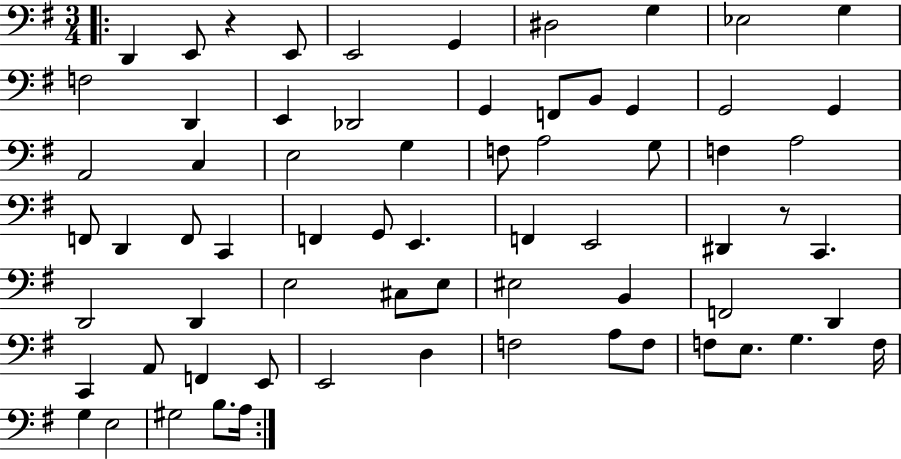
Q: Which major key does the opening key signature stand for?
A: G major